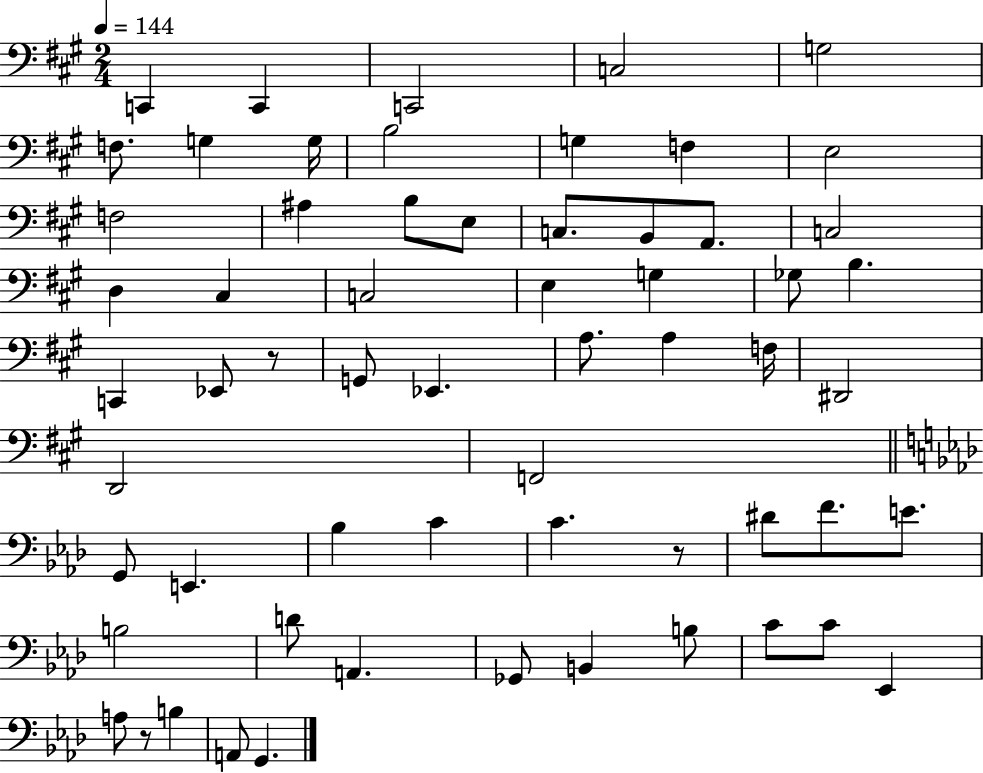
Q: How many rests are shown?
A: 3